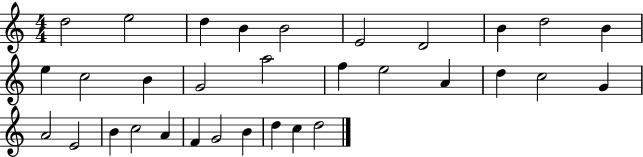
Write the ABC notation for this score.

X:1
T:
M:4/4
L:1/8
K:C
d4 e4 | d2 B2 B4 | E4 D4 | B2 d4 B2 |
e2 c4 B2 | G4 a4 | f2 e4 A2 | d2 c4 G2 |
A4 E4 | B2 c4 A2 | F2 G4 B2 | d2 c2 d4 |]